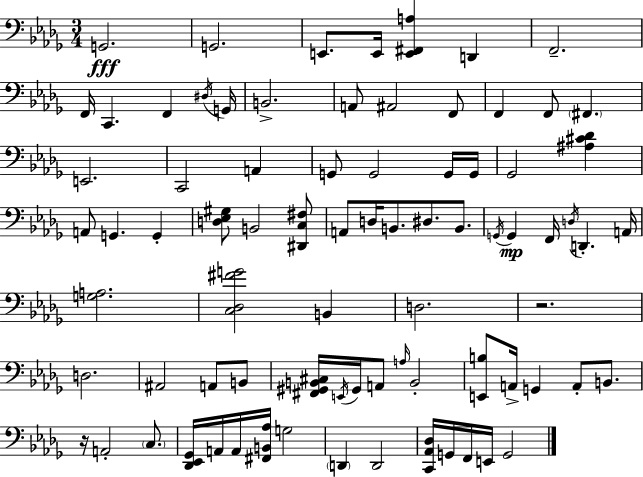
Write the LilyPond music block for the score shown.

{
  \clef bass
  \numericTimeSignature
  \time 3/4
  \key bes \minor
  g,2.\fff | g,2. | e,8. e,16 <e, fis, a>4 d,4 | f,2.-- | \break f,16 c,4. f,4 \acciaccatura { dis16 } g,16 | b,2.-> | a,8 ais,2 f,8 | f,4 f,8 \parenthesize fis,4. | \break e,2. | c,2 a,4 | g,8 g,2 g,16 g,16 | ges,2 <ais cis' des'>4 | \break a,8 g,4. g,4-. | <d ees gis>8 b,2 <dis, c fis>8 | a,8 d16 b,8. dis8. b,8. | \acciaccatura { g,16 } g,4\mp f,16 \acciaccatura { d16 } d,4.-. a,16 | \break <g a>2. | <c des fis' g'>2 b,4 | d2. | r2. | \break d2. | ais,2 a,8 b,8 | <fis, gis, b, cis>16 \acciaccatura { e,16 } gis,16 a,8 \grace { a16 } b,2-. | <e, b>8 a,16-> g,4 a,8-. b,8. | \break r16 a,2-. \parenthesize c8. | <des, ees, ges,>16 a,16 a,16 <fis, b, aes>16 g2 | \parenthesize d,4 d,2 | <c, aes, des>16 g,16 f,16 e,16 g,2 | \break \bar "|."
}